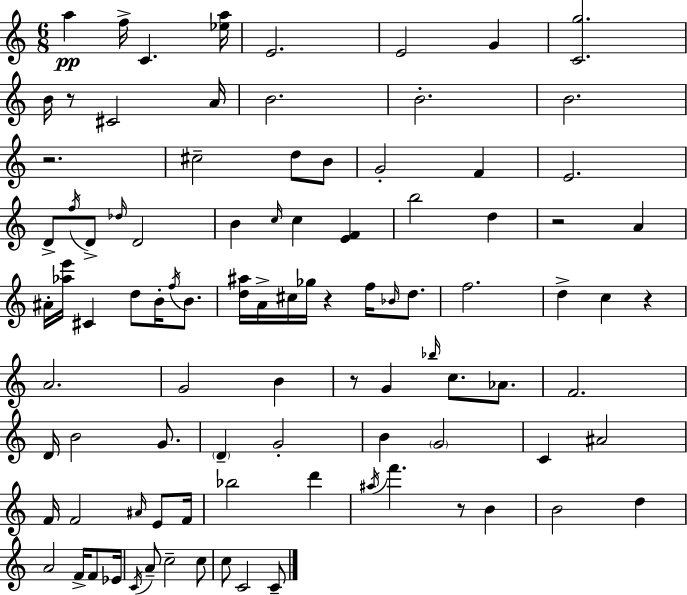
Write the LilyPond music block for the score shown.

{
  \clef treble
  \numericTimeSignature
  \time 6/8
  \key a \minor
  a''4\pp f''16-> c'4. <ees'' a''>16 | e'2. | e'2 g'4 | <c' g''>2. | \break b'16 r8 cis'2 a'16 | b'2. | b'2.-. | b'2. | \break r2. | cis''2-- d''8 b'8 | g'2-. f'4 | e'2. | \break d'8-> \acciaccatura { f''16 } d'8-> \grace { des''16 } d'2 | b'4 \grace { c''16 } c''4 <e' f'>4 | b''2 d''4 | r2 a'4 | \break ais'16-. <aes'' e'''>16 cis'4 d''8 b'16-. \acciaccatura { f''16 } b'8. | <d'' ais''>16 a'16-> cis''16 ges''16 r4 f''16 \grace { bes'16 } d''8. | f''2. | d''4-> c''4 r4 | \break a'2. | g'2 b'4 | r8 g'4 \grace { bes''16 } c''8. aes'8. | f'2. | \break d'16 b'2 g'8. | \parenthesize d'4-- g'2-. | b'4 \parenthesize g'2 | c'4 ais'2 | \break f'16 f'2 \grace { ais'16 } e'8 f'16 | bes''2 d'''4 | \acciaccatura { ais''16 } f'''4. r8 b'4 | b'2 d''4 | \break a'2 f'16-> f'8 ees'16 | \acciaccatura { c'16 } a'8-- c''2-- c''8 | c''8 c'2 c'8-- | \bar "|."
}